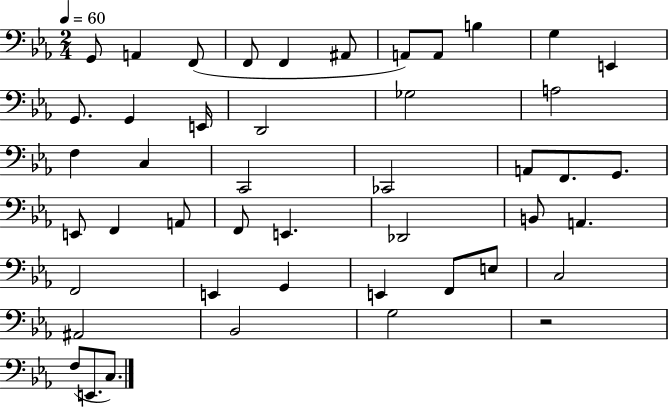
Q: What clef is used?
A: bass